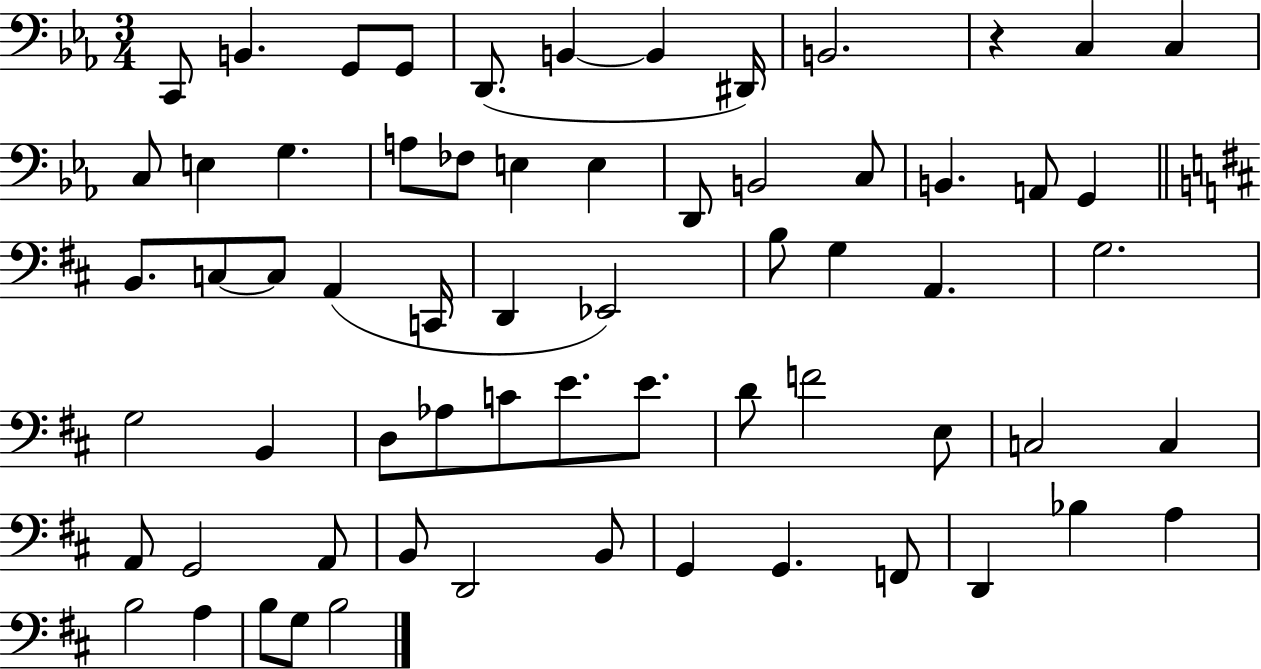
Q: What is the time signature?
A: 3/4